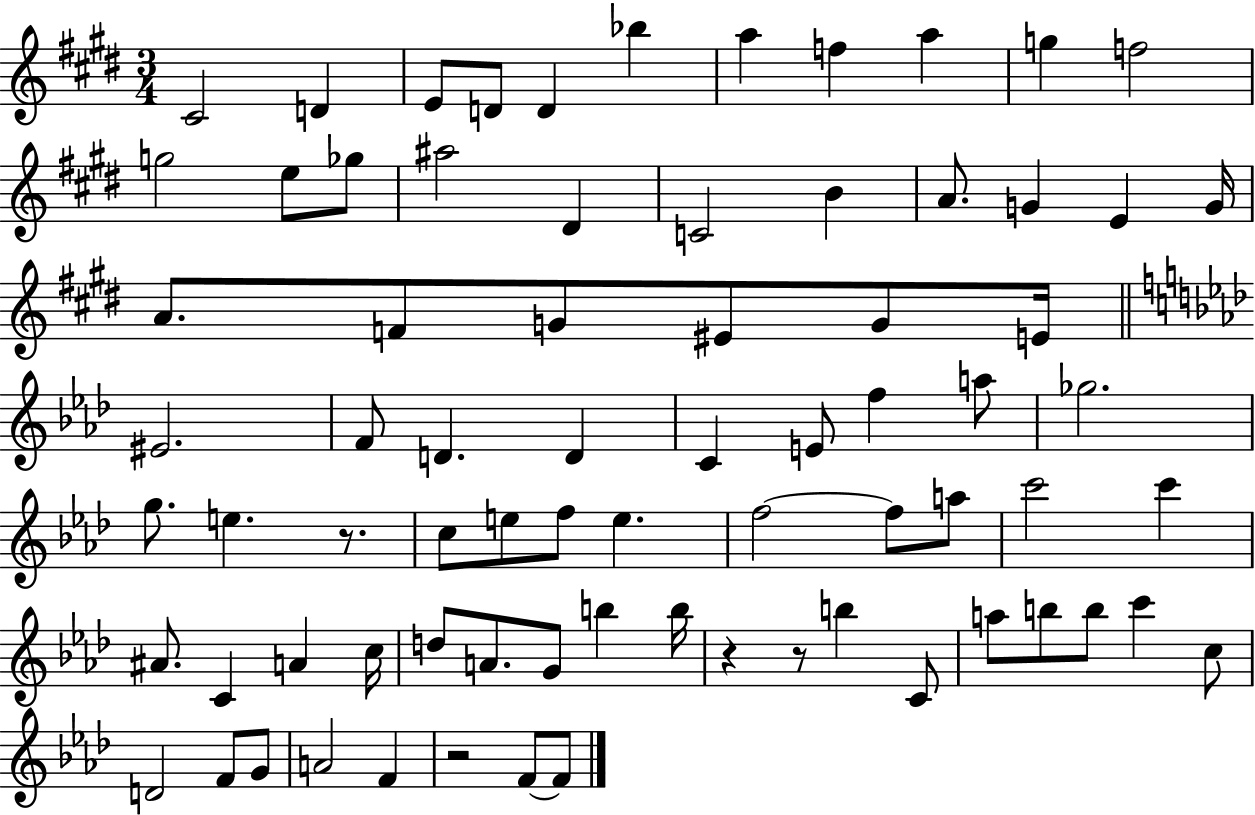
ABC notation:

X:1
T:
M:3/4
L:1/8
K:E
C4 =D2 | E =D =D2 _b2 | a2 =f2 a2 | =g2 =f4 |
=g4 e _g | ^a4 D2 | =C4 B2 | A3/2 =G2 E2 =G/2 |
A3/2 =F =G ^E =G =E/2 ||
K:Fm
^E6 | F =D3 =D2 | C2 =E f2 =a | _g6 |
g3/2 =e3 z3/2 | c =e f =e3 | f4- f =a | c'4 c'2 |
^A3/2 C2 =A2 c/2 | =d =A3/2 G =b2 =b/2 | z2 z =b2 C | =a =b =b c'2 c |
=D4 F G | =A4 F2 | z4 F- F |]